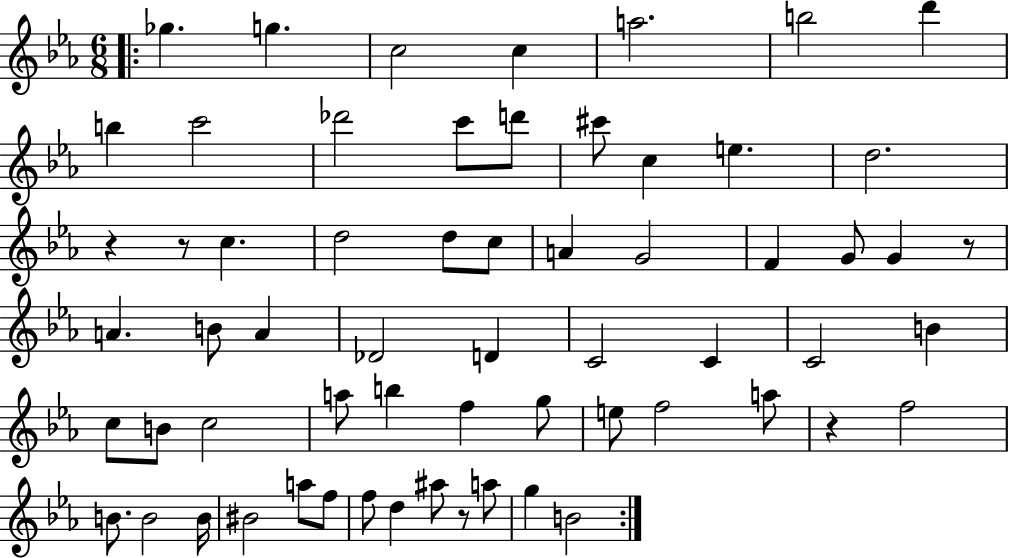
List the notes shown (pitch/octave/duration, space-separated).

Gb5/q. G5/q. C5/h C5/q A5/h. B5/h D6/q B5/q C6/h Db6/h C6/e D6/e C#6/e C5/q E5/q. D5/h. R/q R/e C5/q. D5/h D5/e C5/e A4/q G4/h F4/q G4/e G4/q R/e A4/q. B4/e A4/q Db4/h D4/q C4/h C4/q C4/h B4/q C5/e B4/e C5/h A5/e B5/q F5/q G5/e E5/e F5/h A5/e R/q F5/h B4/e. B4/h B4/s B#4/h A5/e F5/e F5/e D5/q A#5/e R/e A5/e G5/q B4/h